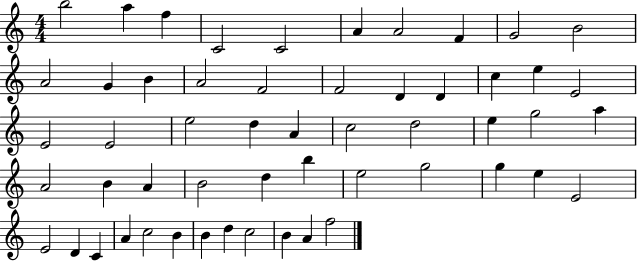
{
  \clef treble
  \numericTimeSignature
  \time 4/4
  \key c \major
  b''2 a''4 f''4 | c'2 c'2 | a'4 a'2 f'4 | g'2 b'2 | \break a'2 g'4 b'4 | a'2 f'2 | f'2 d'4 d'4 | c''4 e''4 e'2 | \break e'2 e'2 | e''2 d''4 a'4 | c''2 d''2 | e''4 g''2 a''4 | \break a'2 b'4 a'4 | b'2 d''4 b''4 | e''2 g''2 | g''4 e''4 e'2 | \break e'2 d'4 c'4 | a'4 c''2 b'4 | b'4 d''4 c''2 | b'4 a'4 f''2 | \break \bar "|."
}